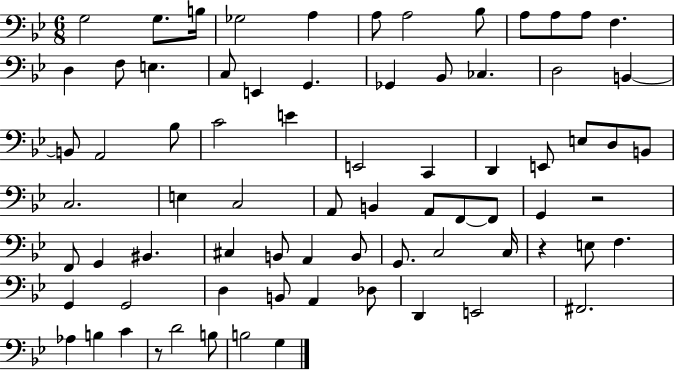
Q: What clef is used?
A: bass